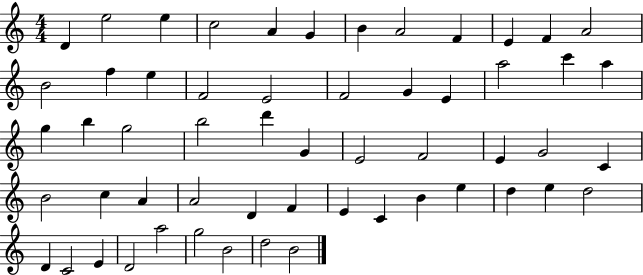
X:1
T:
M:4/4
L:1/8
K:C
D2 e4 e2 | c4 A2 G2 | B2 A4 F2 | E2 F2 A4 |
B4 f2 e2 | F4 E4 | F4 G2 E2 | a4 c'2 a2 |
g2 b2 g4 | b4 d'2 G2 | E4 F4 | E2 G4 C2 |
B4 c2 A2 | A4 D2 F2 | E2 C2 B2 e2 | d2 e2 d4 |
D2 C4 E2 | D4 a4 | g4 B4 | d4 B4 |]